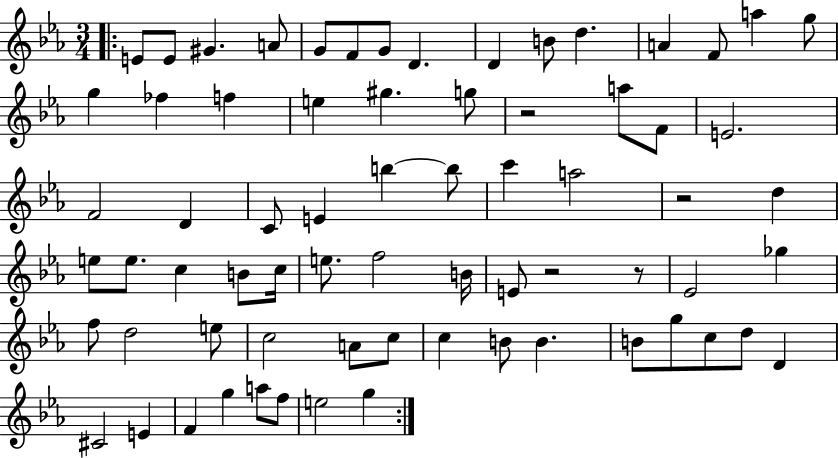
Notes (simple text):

E4/e E4/e G#4/q. A4/e G4/e F4/e G4/e D4/q. D4/q B4/e D5/q. A4/q F4/e A5/q G5/e G5/q Fb5/q F5/q E5/q G#5/q. G5/e R/h A5/e F4/e E4/h. F4/h D4/q C4/e E4/q B5/q B5/e C6/q A5/h R/h D5/q E5/e E5/e. C5/q B4/e C5/s E5/e. F5/h B4/s E4/e R/h R/e Eb4/h Gb5/q F5/e D5/h E5/e C5/h A4/e C5/e C5/q B4/e B4/q. B4/e G5/e C5/e D5/e D4/q C#4/h E4/q F4/q G5/q A5/e F5/e E5/h G5/q